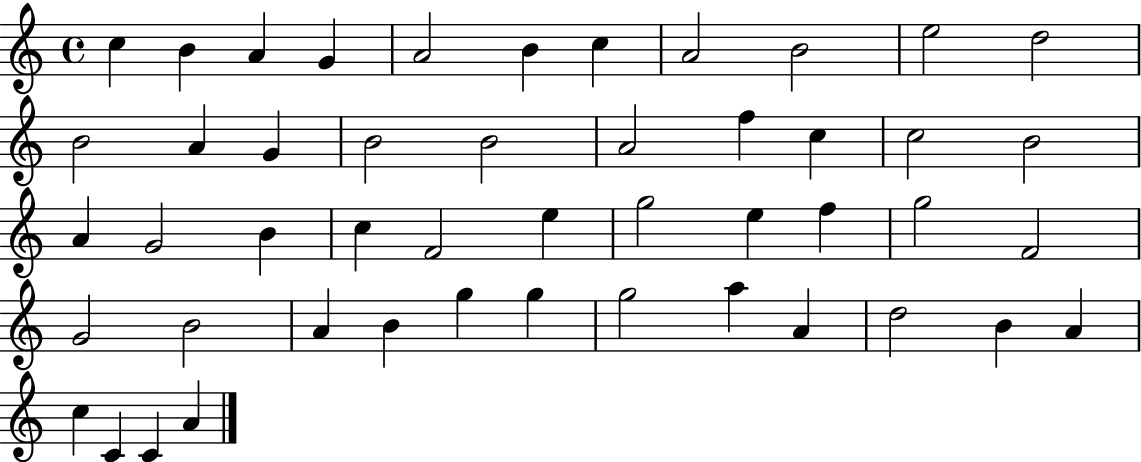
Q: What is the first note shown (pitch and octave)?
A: C5